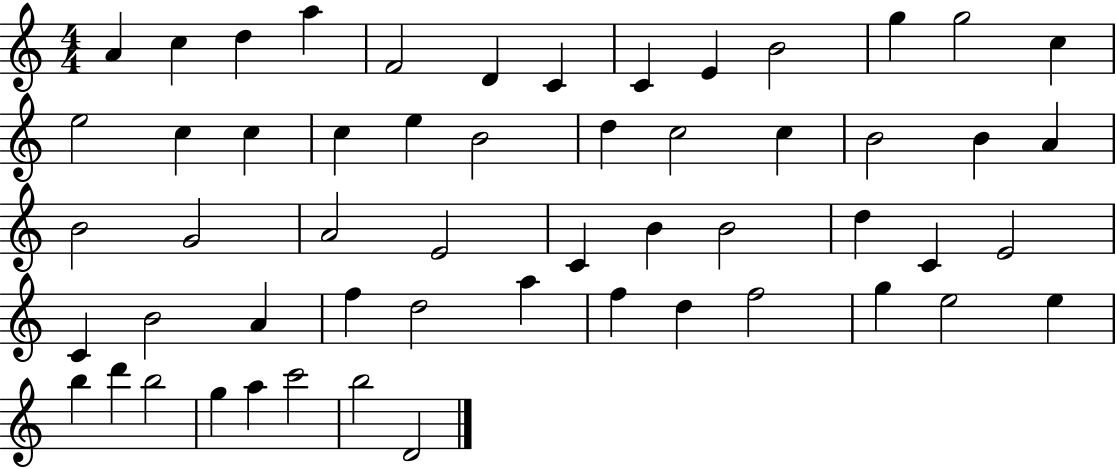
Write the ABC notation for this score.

X:1
T:
M:4/4
L:1/8
K:C
A2 c2 d2 a2 | F4 D2 C2 | C2 E2 B4 | g2 g4 c2 |
e4 c2 c2 | c2 e2 B4 | d2 c4 c2 | B4 B2 A2 |
B4 G4 | A4 E4 | C2 B2 B4 | d2 C2 E4 |
C2 B4 A2 | f2 d4 a2 | f2 d2 f4 | g2 e4 e2 |
b2 d'2 b4 | g2 a2 c'4 | b4 D4 |]